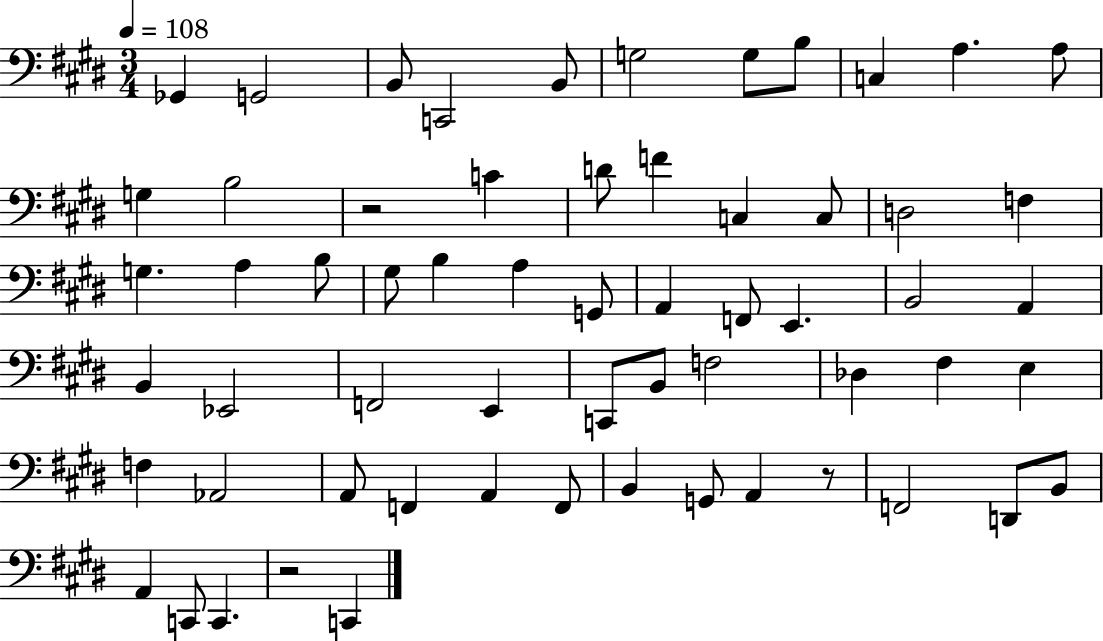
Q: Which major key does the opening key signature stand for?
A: E major